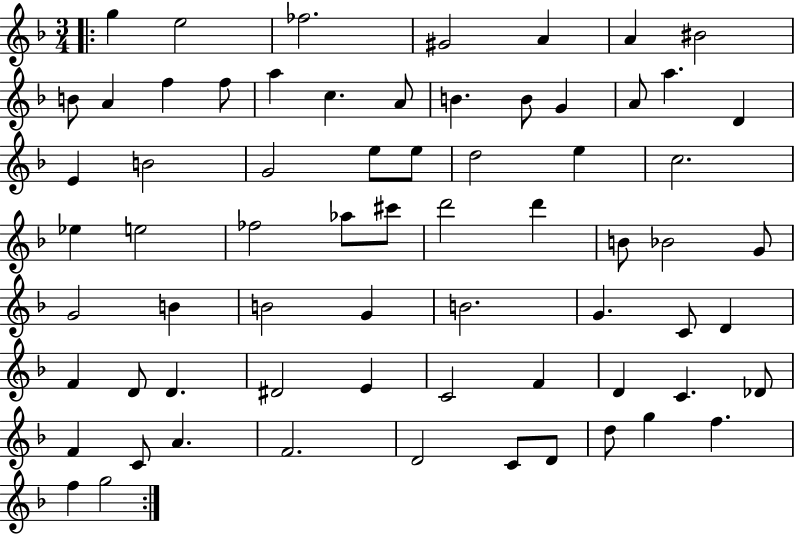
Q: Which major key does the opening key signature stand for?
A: F major